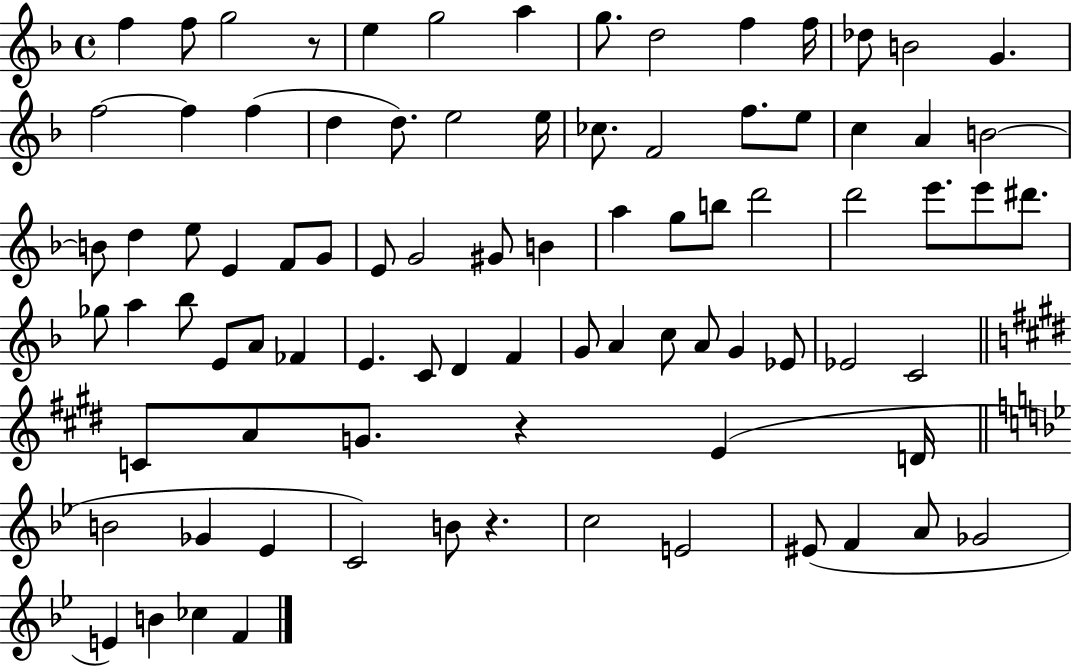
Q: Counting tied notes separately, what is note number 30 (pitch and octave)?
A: E5